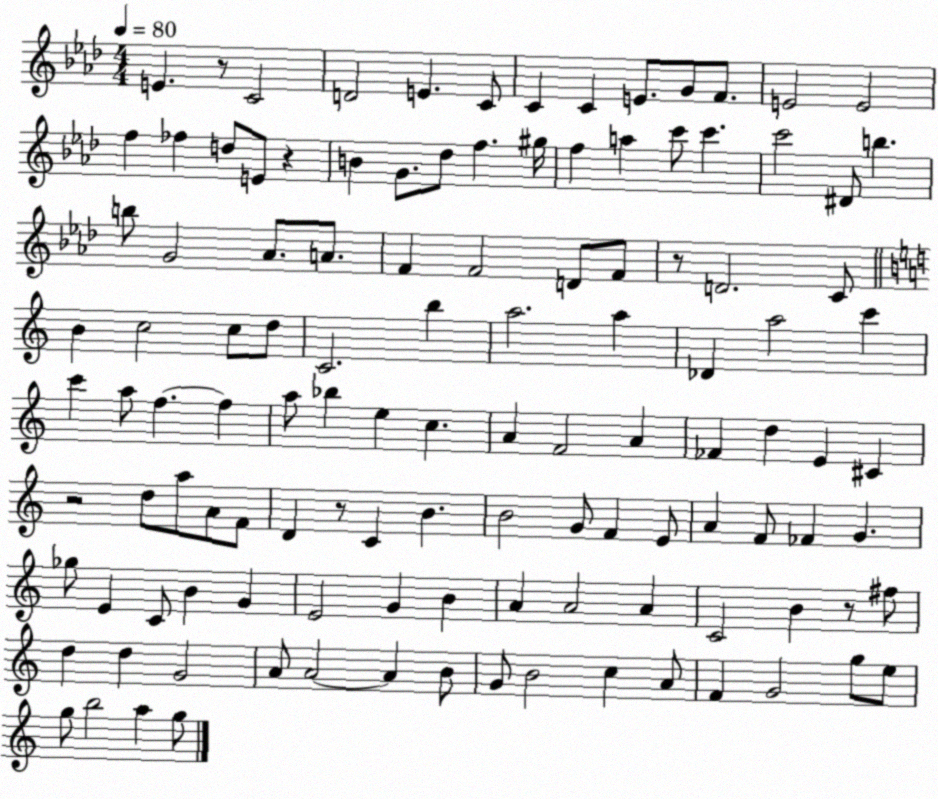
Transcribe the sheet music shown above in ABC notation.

X:1
T:
M:4/4
L:1/8
Q:1/4=80
K:Ab
=E3 z C4 | =D4 =E3 C | C2 C2 =E3/2 G F3/2 | =E4 =E4 |
f2 _f2 =d =E z2 | =B2 G3/2 d f3 ^g/2 | f2 =a2 c' c'3 | c'4 ^D =b3 |
=b G4 A3/2 =A3/2 | F2 F4 =D F | z =D6 C ||
K:C
B2 c4 c d | C6 b2 | a6 a2 | _D2 a4 c'2 |
c'2 a f3- f2 | a _b2 e2 c3 | A2 F4 A2 | _F2 d2 E2 ^C2 |
z4 d a A F | D2 z C2 B3 | B4 G F2 E | A2 F _F2 G3 |
_g E2 C B2 =G2 | E4 G2 B2 | A2 A4 A2 | C4 B2 z ^f |
d2 d2 G4 | A A4- A2 B | G B4 c2 A | F2 G4 g e |
g b4 a2 g |]